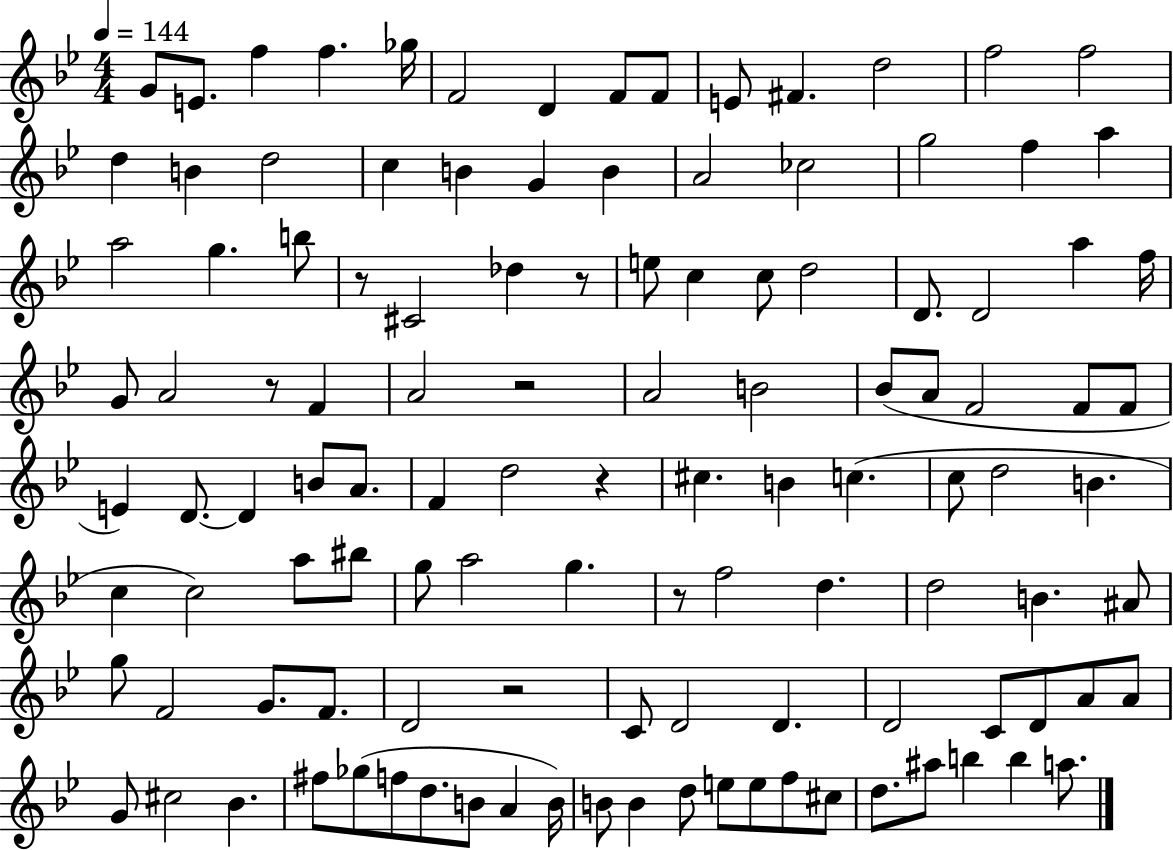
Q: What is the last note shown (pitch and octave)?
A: A5